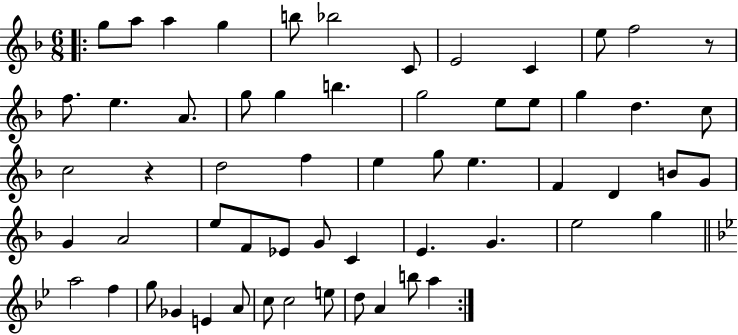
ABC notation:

X:1
T:
M:6/8
L:1/8
K:F
|: g a a2 g2 | =b _b4 C | E4 C2 | e f4 z |
f3/2 e3 A3/2 | g g2 =b3 | g4 e e | g2 d3 c |
c4 z2 | d4 f2 | e2 g e3 | F2 D2 =B G |
G2 A4 | e F _E G C2 | E3 G3 | e4 g2 ||
K:Bb
a4 f2 | g _G2 =E2 A | c c4 =e | d A2 =b a2 :|